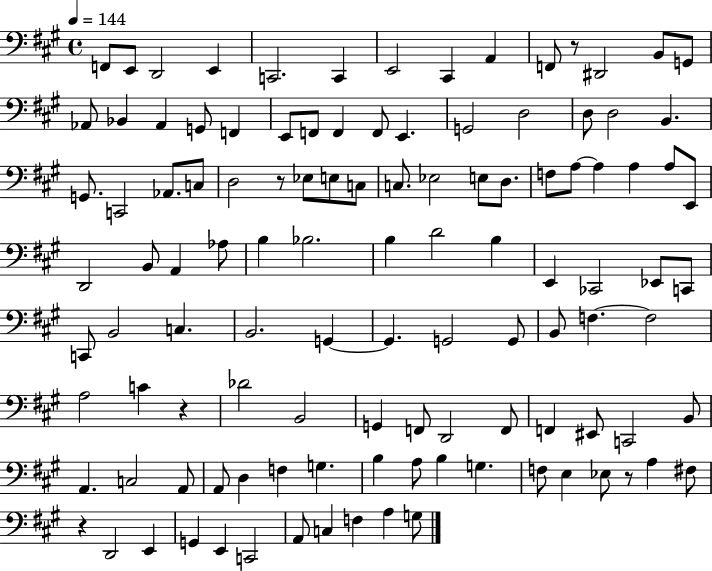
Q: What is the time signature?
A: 4/4